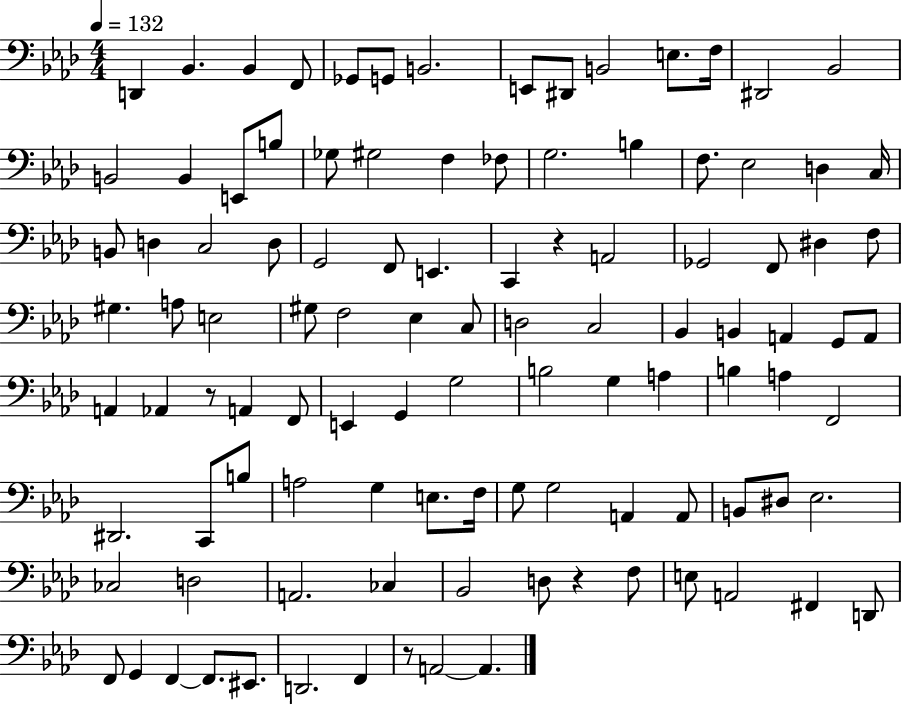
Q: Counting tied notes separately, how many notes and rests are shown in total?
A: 106